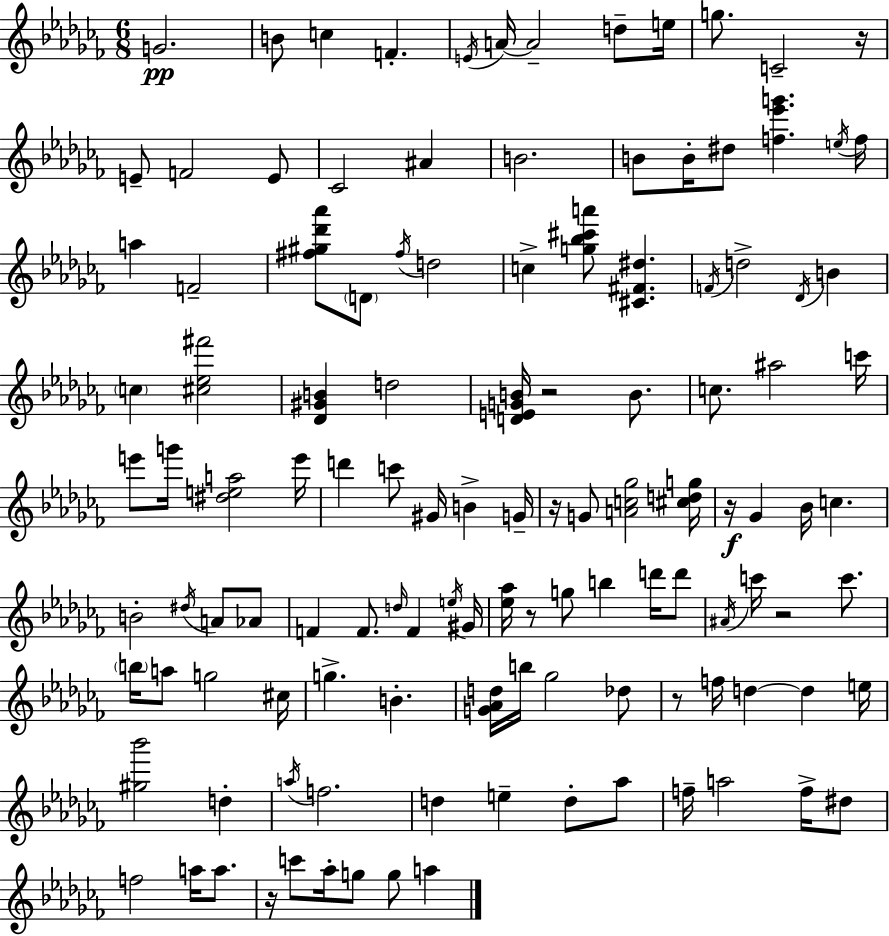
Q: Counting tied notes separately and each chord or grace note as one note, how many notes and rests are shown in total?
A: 120